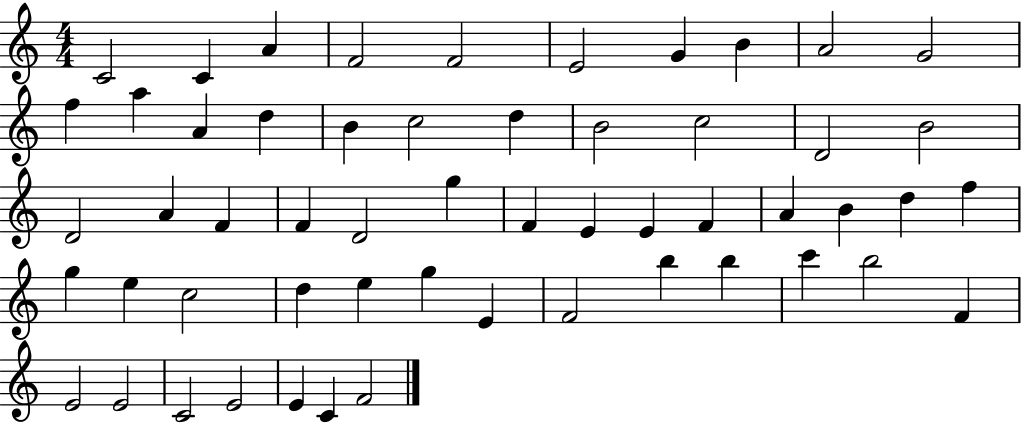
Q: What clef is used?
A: treble